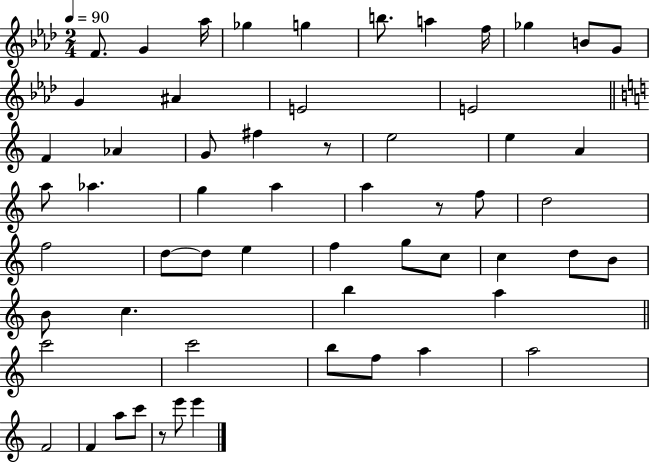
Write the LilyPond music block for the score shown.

{
  \clef treble
  \numericTimeSignature
  \time 2/4
  \key aes \major
  \tempo 4 = 90
  f'8. g'4 aes''16 | ges''4 g''4 | b''8. a''4 f''16 | ges''4 b'8 g'8 | \break g'4 ais'4 | e'2 | e'2 | \bar "||" \break \key a \minor f'4 aes'4 | g'8 fis''4 r8 | e''2 | e''4 a'4 | \break a''8 aes''4. | g''4 a''4 | a''4 r8 f''8 | d''2 | \break f''2 | d''8~ d''8 e''4 | f''4 g''8 c''8 | c''4 d''8 b'8 | \break b'8 c''4. | b''4 a''4 | \bar "||" \break \key c \major c'''2 | c'''2 | b''8 f''8 a''4 | a''2 | \break f'2 | f'4 a''8 c'''8 | r8 e'''8 e'''4 | \bar "|."
}